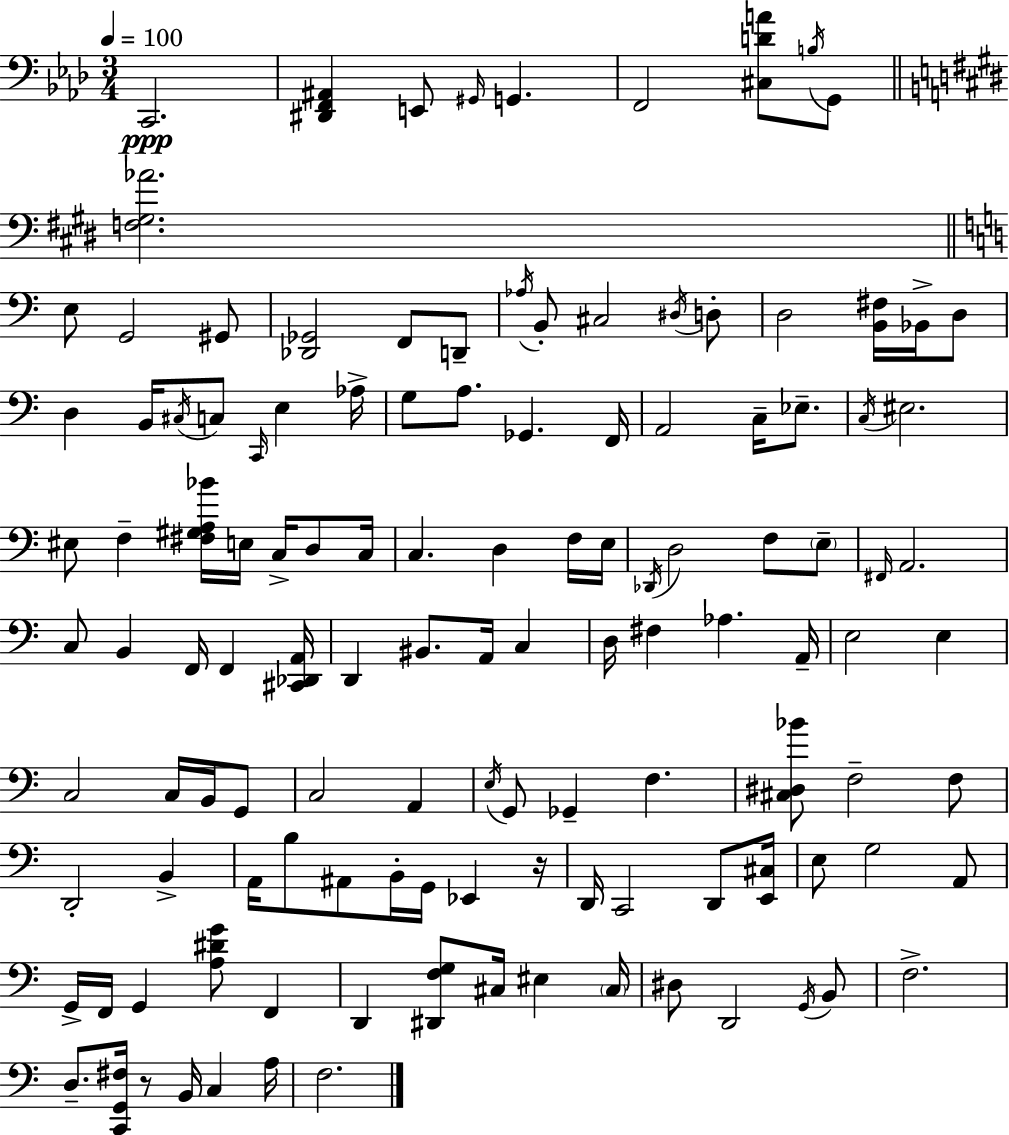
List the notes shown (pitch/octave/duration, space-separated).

C2/h. [D#2,F2,A#2]/q E2/e {G#2/s} G2/q. F2/h [C#3,D4,A4]/e {B3/s} G2/e [F3,G#3,Ab4]/h. E3/e G2/h G#2/e [Db2,Gb2]/h F2/e D2/e {Ab3/s} B2/e C#3/h {D#3/s} D3/e D3/h [B2,F#3]/s Bb2/s D3/e D3/q B2/s {C#3/s} C3/e {C2/s} E3/q Ab3/s G3/e A3/e. Gb2/q. F2/s A2/h C3/s Eb3/e. {C3/s} E#3/h. E#3/e F3/q [F#3,G#3,A3,Bb4]/s E3/s C3/s D3/e C3/s C3/q. D3/q F3/s E3/s {Db2/s} D3/h F3/e E3/e {F#2/s} A2/h. C3/e B2/q F2/s F2/q [C#2,Db2,A2]/s D2/q B#2/e. A2/s C3/q D3/s F#3/q Ab3/q. A2/s E3/h E3/q C3/h C3/s B2/s G2/e C3/h A2/q {E3/s} G2/e Gb2/q F3/q. [C#3,D#3,Bb4]/e F3/h F3/e D2/h B2/q A2/s B3/e A#2/e B2/s G2/s Eb2/q R/s D2/s C2/h D2/e [E2,C#3]/s E3/e G3/h A2/e G2/s F2/s G2/q [A3,D#4,G4]/e F2/q D2/q [D#2,F3,G3]/e C#3/s E#3/q C#3/s D#3/e D2/h {G2/s} B2/e F3/h. D3/e. [C2,G2,F#3]/s R/e B2/s C3/q A3/s F3/h.